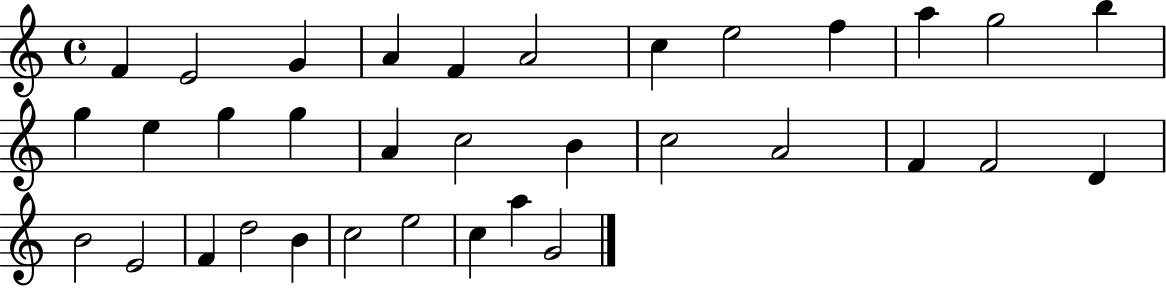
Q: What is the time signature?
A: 4/4